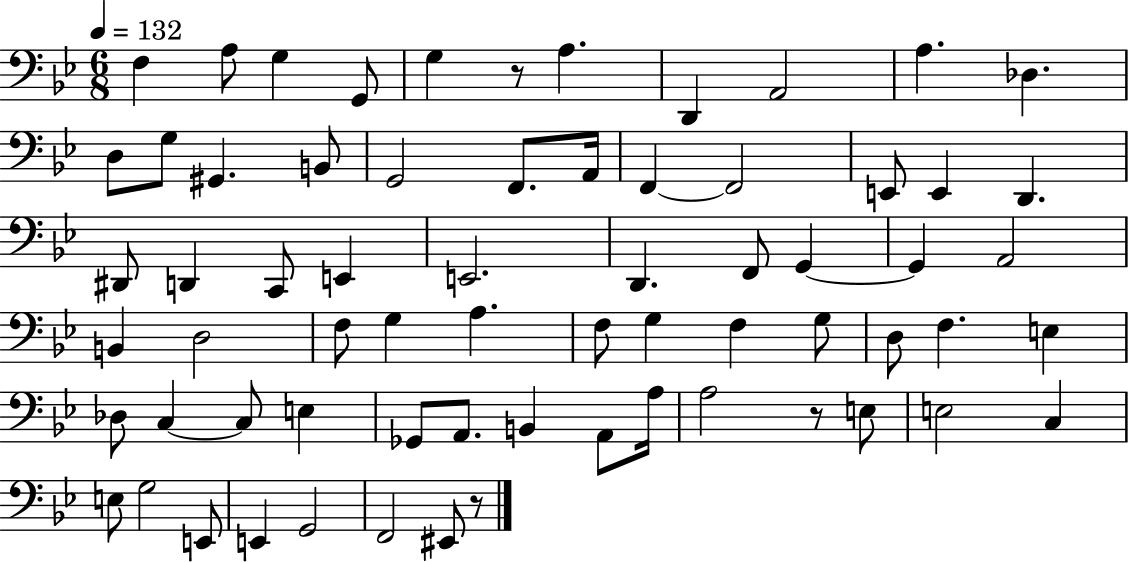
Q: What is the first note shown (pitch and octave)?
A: F3